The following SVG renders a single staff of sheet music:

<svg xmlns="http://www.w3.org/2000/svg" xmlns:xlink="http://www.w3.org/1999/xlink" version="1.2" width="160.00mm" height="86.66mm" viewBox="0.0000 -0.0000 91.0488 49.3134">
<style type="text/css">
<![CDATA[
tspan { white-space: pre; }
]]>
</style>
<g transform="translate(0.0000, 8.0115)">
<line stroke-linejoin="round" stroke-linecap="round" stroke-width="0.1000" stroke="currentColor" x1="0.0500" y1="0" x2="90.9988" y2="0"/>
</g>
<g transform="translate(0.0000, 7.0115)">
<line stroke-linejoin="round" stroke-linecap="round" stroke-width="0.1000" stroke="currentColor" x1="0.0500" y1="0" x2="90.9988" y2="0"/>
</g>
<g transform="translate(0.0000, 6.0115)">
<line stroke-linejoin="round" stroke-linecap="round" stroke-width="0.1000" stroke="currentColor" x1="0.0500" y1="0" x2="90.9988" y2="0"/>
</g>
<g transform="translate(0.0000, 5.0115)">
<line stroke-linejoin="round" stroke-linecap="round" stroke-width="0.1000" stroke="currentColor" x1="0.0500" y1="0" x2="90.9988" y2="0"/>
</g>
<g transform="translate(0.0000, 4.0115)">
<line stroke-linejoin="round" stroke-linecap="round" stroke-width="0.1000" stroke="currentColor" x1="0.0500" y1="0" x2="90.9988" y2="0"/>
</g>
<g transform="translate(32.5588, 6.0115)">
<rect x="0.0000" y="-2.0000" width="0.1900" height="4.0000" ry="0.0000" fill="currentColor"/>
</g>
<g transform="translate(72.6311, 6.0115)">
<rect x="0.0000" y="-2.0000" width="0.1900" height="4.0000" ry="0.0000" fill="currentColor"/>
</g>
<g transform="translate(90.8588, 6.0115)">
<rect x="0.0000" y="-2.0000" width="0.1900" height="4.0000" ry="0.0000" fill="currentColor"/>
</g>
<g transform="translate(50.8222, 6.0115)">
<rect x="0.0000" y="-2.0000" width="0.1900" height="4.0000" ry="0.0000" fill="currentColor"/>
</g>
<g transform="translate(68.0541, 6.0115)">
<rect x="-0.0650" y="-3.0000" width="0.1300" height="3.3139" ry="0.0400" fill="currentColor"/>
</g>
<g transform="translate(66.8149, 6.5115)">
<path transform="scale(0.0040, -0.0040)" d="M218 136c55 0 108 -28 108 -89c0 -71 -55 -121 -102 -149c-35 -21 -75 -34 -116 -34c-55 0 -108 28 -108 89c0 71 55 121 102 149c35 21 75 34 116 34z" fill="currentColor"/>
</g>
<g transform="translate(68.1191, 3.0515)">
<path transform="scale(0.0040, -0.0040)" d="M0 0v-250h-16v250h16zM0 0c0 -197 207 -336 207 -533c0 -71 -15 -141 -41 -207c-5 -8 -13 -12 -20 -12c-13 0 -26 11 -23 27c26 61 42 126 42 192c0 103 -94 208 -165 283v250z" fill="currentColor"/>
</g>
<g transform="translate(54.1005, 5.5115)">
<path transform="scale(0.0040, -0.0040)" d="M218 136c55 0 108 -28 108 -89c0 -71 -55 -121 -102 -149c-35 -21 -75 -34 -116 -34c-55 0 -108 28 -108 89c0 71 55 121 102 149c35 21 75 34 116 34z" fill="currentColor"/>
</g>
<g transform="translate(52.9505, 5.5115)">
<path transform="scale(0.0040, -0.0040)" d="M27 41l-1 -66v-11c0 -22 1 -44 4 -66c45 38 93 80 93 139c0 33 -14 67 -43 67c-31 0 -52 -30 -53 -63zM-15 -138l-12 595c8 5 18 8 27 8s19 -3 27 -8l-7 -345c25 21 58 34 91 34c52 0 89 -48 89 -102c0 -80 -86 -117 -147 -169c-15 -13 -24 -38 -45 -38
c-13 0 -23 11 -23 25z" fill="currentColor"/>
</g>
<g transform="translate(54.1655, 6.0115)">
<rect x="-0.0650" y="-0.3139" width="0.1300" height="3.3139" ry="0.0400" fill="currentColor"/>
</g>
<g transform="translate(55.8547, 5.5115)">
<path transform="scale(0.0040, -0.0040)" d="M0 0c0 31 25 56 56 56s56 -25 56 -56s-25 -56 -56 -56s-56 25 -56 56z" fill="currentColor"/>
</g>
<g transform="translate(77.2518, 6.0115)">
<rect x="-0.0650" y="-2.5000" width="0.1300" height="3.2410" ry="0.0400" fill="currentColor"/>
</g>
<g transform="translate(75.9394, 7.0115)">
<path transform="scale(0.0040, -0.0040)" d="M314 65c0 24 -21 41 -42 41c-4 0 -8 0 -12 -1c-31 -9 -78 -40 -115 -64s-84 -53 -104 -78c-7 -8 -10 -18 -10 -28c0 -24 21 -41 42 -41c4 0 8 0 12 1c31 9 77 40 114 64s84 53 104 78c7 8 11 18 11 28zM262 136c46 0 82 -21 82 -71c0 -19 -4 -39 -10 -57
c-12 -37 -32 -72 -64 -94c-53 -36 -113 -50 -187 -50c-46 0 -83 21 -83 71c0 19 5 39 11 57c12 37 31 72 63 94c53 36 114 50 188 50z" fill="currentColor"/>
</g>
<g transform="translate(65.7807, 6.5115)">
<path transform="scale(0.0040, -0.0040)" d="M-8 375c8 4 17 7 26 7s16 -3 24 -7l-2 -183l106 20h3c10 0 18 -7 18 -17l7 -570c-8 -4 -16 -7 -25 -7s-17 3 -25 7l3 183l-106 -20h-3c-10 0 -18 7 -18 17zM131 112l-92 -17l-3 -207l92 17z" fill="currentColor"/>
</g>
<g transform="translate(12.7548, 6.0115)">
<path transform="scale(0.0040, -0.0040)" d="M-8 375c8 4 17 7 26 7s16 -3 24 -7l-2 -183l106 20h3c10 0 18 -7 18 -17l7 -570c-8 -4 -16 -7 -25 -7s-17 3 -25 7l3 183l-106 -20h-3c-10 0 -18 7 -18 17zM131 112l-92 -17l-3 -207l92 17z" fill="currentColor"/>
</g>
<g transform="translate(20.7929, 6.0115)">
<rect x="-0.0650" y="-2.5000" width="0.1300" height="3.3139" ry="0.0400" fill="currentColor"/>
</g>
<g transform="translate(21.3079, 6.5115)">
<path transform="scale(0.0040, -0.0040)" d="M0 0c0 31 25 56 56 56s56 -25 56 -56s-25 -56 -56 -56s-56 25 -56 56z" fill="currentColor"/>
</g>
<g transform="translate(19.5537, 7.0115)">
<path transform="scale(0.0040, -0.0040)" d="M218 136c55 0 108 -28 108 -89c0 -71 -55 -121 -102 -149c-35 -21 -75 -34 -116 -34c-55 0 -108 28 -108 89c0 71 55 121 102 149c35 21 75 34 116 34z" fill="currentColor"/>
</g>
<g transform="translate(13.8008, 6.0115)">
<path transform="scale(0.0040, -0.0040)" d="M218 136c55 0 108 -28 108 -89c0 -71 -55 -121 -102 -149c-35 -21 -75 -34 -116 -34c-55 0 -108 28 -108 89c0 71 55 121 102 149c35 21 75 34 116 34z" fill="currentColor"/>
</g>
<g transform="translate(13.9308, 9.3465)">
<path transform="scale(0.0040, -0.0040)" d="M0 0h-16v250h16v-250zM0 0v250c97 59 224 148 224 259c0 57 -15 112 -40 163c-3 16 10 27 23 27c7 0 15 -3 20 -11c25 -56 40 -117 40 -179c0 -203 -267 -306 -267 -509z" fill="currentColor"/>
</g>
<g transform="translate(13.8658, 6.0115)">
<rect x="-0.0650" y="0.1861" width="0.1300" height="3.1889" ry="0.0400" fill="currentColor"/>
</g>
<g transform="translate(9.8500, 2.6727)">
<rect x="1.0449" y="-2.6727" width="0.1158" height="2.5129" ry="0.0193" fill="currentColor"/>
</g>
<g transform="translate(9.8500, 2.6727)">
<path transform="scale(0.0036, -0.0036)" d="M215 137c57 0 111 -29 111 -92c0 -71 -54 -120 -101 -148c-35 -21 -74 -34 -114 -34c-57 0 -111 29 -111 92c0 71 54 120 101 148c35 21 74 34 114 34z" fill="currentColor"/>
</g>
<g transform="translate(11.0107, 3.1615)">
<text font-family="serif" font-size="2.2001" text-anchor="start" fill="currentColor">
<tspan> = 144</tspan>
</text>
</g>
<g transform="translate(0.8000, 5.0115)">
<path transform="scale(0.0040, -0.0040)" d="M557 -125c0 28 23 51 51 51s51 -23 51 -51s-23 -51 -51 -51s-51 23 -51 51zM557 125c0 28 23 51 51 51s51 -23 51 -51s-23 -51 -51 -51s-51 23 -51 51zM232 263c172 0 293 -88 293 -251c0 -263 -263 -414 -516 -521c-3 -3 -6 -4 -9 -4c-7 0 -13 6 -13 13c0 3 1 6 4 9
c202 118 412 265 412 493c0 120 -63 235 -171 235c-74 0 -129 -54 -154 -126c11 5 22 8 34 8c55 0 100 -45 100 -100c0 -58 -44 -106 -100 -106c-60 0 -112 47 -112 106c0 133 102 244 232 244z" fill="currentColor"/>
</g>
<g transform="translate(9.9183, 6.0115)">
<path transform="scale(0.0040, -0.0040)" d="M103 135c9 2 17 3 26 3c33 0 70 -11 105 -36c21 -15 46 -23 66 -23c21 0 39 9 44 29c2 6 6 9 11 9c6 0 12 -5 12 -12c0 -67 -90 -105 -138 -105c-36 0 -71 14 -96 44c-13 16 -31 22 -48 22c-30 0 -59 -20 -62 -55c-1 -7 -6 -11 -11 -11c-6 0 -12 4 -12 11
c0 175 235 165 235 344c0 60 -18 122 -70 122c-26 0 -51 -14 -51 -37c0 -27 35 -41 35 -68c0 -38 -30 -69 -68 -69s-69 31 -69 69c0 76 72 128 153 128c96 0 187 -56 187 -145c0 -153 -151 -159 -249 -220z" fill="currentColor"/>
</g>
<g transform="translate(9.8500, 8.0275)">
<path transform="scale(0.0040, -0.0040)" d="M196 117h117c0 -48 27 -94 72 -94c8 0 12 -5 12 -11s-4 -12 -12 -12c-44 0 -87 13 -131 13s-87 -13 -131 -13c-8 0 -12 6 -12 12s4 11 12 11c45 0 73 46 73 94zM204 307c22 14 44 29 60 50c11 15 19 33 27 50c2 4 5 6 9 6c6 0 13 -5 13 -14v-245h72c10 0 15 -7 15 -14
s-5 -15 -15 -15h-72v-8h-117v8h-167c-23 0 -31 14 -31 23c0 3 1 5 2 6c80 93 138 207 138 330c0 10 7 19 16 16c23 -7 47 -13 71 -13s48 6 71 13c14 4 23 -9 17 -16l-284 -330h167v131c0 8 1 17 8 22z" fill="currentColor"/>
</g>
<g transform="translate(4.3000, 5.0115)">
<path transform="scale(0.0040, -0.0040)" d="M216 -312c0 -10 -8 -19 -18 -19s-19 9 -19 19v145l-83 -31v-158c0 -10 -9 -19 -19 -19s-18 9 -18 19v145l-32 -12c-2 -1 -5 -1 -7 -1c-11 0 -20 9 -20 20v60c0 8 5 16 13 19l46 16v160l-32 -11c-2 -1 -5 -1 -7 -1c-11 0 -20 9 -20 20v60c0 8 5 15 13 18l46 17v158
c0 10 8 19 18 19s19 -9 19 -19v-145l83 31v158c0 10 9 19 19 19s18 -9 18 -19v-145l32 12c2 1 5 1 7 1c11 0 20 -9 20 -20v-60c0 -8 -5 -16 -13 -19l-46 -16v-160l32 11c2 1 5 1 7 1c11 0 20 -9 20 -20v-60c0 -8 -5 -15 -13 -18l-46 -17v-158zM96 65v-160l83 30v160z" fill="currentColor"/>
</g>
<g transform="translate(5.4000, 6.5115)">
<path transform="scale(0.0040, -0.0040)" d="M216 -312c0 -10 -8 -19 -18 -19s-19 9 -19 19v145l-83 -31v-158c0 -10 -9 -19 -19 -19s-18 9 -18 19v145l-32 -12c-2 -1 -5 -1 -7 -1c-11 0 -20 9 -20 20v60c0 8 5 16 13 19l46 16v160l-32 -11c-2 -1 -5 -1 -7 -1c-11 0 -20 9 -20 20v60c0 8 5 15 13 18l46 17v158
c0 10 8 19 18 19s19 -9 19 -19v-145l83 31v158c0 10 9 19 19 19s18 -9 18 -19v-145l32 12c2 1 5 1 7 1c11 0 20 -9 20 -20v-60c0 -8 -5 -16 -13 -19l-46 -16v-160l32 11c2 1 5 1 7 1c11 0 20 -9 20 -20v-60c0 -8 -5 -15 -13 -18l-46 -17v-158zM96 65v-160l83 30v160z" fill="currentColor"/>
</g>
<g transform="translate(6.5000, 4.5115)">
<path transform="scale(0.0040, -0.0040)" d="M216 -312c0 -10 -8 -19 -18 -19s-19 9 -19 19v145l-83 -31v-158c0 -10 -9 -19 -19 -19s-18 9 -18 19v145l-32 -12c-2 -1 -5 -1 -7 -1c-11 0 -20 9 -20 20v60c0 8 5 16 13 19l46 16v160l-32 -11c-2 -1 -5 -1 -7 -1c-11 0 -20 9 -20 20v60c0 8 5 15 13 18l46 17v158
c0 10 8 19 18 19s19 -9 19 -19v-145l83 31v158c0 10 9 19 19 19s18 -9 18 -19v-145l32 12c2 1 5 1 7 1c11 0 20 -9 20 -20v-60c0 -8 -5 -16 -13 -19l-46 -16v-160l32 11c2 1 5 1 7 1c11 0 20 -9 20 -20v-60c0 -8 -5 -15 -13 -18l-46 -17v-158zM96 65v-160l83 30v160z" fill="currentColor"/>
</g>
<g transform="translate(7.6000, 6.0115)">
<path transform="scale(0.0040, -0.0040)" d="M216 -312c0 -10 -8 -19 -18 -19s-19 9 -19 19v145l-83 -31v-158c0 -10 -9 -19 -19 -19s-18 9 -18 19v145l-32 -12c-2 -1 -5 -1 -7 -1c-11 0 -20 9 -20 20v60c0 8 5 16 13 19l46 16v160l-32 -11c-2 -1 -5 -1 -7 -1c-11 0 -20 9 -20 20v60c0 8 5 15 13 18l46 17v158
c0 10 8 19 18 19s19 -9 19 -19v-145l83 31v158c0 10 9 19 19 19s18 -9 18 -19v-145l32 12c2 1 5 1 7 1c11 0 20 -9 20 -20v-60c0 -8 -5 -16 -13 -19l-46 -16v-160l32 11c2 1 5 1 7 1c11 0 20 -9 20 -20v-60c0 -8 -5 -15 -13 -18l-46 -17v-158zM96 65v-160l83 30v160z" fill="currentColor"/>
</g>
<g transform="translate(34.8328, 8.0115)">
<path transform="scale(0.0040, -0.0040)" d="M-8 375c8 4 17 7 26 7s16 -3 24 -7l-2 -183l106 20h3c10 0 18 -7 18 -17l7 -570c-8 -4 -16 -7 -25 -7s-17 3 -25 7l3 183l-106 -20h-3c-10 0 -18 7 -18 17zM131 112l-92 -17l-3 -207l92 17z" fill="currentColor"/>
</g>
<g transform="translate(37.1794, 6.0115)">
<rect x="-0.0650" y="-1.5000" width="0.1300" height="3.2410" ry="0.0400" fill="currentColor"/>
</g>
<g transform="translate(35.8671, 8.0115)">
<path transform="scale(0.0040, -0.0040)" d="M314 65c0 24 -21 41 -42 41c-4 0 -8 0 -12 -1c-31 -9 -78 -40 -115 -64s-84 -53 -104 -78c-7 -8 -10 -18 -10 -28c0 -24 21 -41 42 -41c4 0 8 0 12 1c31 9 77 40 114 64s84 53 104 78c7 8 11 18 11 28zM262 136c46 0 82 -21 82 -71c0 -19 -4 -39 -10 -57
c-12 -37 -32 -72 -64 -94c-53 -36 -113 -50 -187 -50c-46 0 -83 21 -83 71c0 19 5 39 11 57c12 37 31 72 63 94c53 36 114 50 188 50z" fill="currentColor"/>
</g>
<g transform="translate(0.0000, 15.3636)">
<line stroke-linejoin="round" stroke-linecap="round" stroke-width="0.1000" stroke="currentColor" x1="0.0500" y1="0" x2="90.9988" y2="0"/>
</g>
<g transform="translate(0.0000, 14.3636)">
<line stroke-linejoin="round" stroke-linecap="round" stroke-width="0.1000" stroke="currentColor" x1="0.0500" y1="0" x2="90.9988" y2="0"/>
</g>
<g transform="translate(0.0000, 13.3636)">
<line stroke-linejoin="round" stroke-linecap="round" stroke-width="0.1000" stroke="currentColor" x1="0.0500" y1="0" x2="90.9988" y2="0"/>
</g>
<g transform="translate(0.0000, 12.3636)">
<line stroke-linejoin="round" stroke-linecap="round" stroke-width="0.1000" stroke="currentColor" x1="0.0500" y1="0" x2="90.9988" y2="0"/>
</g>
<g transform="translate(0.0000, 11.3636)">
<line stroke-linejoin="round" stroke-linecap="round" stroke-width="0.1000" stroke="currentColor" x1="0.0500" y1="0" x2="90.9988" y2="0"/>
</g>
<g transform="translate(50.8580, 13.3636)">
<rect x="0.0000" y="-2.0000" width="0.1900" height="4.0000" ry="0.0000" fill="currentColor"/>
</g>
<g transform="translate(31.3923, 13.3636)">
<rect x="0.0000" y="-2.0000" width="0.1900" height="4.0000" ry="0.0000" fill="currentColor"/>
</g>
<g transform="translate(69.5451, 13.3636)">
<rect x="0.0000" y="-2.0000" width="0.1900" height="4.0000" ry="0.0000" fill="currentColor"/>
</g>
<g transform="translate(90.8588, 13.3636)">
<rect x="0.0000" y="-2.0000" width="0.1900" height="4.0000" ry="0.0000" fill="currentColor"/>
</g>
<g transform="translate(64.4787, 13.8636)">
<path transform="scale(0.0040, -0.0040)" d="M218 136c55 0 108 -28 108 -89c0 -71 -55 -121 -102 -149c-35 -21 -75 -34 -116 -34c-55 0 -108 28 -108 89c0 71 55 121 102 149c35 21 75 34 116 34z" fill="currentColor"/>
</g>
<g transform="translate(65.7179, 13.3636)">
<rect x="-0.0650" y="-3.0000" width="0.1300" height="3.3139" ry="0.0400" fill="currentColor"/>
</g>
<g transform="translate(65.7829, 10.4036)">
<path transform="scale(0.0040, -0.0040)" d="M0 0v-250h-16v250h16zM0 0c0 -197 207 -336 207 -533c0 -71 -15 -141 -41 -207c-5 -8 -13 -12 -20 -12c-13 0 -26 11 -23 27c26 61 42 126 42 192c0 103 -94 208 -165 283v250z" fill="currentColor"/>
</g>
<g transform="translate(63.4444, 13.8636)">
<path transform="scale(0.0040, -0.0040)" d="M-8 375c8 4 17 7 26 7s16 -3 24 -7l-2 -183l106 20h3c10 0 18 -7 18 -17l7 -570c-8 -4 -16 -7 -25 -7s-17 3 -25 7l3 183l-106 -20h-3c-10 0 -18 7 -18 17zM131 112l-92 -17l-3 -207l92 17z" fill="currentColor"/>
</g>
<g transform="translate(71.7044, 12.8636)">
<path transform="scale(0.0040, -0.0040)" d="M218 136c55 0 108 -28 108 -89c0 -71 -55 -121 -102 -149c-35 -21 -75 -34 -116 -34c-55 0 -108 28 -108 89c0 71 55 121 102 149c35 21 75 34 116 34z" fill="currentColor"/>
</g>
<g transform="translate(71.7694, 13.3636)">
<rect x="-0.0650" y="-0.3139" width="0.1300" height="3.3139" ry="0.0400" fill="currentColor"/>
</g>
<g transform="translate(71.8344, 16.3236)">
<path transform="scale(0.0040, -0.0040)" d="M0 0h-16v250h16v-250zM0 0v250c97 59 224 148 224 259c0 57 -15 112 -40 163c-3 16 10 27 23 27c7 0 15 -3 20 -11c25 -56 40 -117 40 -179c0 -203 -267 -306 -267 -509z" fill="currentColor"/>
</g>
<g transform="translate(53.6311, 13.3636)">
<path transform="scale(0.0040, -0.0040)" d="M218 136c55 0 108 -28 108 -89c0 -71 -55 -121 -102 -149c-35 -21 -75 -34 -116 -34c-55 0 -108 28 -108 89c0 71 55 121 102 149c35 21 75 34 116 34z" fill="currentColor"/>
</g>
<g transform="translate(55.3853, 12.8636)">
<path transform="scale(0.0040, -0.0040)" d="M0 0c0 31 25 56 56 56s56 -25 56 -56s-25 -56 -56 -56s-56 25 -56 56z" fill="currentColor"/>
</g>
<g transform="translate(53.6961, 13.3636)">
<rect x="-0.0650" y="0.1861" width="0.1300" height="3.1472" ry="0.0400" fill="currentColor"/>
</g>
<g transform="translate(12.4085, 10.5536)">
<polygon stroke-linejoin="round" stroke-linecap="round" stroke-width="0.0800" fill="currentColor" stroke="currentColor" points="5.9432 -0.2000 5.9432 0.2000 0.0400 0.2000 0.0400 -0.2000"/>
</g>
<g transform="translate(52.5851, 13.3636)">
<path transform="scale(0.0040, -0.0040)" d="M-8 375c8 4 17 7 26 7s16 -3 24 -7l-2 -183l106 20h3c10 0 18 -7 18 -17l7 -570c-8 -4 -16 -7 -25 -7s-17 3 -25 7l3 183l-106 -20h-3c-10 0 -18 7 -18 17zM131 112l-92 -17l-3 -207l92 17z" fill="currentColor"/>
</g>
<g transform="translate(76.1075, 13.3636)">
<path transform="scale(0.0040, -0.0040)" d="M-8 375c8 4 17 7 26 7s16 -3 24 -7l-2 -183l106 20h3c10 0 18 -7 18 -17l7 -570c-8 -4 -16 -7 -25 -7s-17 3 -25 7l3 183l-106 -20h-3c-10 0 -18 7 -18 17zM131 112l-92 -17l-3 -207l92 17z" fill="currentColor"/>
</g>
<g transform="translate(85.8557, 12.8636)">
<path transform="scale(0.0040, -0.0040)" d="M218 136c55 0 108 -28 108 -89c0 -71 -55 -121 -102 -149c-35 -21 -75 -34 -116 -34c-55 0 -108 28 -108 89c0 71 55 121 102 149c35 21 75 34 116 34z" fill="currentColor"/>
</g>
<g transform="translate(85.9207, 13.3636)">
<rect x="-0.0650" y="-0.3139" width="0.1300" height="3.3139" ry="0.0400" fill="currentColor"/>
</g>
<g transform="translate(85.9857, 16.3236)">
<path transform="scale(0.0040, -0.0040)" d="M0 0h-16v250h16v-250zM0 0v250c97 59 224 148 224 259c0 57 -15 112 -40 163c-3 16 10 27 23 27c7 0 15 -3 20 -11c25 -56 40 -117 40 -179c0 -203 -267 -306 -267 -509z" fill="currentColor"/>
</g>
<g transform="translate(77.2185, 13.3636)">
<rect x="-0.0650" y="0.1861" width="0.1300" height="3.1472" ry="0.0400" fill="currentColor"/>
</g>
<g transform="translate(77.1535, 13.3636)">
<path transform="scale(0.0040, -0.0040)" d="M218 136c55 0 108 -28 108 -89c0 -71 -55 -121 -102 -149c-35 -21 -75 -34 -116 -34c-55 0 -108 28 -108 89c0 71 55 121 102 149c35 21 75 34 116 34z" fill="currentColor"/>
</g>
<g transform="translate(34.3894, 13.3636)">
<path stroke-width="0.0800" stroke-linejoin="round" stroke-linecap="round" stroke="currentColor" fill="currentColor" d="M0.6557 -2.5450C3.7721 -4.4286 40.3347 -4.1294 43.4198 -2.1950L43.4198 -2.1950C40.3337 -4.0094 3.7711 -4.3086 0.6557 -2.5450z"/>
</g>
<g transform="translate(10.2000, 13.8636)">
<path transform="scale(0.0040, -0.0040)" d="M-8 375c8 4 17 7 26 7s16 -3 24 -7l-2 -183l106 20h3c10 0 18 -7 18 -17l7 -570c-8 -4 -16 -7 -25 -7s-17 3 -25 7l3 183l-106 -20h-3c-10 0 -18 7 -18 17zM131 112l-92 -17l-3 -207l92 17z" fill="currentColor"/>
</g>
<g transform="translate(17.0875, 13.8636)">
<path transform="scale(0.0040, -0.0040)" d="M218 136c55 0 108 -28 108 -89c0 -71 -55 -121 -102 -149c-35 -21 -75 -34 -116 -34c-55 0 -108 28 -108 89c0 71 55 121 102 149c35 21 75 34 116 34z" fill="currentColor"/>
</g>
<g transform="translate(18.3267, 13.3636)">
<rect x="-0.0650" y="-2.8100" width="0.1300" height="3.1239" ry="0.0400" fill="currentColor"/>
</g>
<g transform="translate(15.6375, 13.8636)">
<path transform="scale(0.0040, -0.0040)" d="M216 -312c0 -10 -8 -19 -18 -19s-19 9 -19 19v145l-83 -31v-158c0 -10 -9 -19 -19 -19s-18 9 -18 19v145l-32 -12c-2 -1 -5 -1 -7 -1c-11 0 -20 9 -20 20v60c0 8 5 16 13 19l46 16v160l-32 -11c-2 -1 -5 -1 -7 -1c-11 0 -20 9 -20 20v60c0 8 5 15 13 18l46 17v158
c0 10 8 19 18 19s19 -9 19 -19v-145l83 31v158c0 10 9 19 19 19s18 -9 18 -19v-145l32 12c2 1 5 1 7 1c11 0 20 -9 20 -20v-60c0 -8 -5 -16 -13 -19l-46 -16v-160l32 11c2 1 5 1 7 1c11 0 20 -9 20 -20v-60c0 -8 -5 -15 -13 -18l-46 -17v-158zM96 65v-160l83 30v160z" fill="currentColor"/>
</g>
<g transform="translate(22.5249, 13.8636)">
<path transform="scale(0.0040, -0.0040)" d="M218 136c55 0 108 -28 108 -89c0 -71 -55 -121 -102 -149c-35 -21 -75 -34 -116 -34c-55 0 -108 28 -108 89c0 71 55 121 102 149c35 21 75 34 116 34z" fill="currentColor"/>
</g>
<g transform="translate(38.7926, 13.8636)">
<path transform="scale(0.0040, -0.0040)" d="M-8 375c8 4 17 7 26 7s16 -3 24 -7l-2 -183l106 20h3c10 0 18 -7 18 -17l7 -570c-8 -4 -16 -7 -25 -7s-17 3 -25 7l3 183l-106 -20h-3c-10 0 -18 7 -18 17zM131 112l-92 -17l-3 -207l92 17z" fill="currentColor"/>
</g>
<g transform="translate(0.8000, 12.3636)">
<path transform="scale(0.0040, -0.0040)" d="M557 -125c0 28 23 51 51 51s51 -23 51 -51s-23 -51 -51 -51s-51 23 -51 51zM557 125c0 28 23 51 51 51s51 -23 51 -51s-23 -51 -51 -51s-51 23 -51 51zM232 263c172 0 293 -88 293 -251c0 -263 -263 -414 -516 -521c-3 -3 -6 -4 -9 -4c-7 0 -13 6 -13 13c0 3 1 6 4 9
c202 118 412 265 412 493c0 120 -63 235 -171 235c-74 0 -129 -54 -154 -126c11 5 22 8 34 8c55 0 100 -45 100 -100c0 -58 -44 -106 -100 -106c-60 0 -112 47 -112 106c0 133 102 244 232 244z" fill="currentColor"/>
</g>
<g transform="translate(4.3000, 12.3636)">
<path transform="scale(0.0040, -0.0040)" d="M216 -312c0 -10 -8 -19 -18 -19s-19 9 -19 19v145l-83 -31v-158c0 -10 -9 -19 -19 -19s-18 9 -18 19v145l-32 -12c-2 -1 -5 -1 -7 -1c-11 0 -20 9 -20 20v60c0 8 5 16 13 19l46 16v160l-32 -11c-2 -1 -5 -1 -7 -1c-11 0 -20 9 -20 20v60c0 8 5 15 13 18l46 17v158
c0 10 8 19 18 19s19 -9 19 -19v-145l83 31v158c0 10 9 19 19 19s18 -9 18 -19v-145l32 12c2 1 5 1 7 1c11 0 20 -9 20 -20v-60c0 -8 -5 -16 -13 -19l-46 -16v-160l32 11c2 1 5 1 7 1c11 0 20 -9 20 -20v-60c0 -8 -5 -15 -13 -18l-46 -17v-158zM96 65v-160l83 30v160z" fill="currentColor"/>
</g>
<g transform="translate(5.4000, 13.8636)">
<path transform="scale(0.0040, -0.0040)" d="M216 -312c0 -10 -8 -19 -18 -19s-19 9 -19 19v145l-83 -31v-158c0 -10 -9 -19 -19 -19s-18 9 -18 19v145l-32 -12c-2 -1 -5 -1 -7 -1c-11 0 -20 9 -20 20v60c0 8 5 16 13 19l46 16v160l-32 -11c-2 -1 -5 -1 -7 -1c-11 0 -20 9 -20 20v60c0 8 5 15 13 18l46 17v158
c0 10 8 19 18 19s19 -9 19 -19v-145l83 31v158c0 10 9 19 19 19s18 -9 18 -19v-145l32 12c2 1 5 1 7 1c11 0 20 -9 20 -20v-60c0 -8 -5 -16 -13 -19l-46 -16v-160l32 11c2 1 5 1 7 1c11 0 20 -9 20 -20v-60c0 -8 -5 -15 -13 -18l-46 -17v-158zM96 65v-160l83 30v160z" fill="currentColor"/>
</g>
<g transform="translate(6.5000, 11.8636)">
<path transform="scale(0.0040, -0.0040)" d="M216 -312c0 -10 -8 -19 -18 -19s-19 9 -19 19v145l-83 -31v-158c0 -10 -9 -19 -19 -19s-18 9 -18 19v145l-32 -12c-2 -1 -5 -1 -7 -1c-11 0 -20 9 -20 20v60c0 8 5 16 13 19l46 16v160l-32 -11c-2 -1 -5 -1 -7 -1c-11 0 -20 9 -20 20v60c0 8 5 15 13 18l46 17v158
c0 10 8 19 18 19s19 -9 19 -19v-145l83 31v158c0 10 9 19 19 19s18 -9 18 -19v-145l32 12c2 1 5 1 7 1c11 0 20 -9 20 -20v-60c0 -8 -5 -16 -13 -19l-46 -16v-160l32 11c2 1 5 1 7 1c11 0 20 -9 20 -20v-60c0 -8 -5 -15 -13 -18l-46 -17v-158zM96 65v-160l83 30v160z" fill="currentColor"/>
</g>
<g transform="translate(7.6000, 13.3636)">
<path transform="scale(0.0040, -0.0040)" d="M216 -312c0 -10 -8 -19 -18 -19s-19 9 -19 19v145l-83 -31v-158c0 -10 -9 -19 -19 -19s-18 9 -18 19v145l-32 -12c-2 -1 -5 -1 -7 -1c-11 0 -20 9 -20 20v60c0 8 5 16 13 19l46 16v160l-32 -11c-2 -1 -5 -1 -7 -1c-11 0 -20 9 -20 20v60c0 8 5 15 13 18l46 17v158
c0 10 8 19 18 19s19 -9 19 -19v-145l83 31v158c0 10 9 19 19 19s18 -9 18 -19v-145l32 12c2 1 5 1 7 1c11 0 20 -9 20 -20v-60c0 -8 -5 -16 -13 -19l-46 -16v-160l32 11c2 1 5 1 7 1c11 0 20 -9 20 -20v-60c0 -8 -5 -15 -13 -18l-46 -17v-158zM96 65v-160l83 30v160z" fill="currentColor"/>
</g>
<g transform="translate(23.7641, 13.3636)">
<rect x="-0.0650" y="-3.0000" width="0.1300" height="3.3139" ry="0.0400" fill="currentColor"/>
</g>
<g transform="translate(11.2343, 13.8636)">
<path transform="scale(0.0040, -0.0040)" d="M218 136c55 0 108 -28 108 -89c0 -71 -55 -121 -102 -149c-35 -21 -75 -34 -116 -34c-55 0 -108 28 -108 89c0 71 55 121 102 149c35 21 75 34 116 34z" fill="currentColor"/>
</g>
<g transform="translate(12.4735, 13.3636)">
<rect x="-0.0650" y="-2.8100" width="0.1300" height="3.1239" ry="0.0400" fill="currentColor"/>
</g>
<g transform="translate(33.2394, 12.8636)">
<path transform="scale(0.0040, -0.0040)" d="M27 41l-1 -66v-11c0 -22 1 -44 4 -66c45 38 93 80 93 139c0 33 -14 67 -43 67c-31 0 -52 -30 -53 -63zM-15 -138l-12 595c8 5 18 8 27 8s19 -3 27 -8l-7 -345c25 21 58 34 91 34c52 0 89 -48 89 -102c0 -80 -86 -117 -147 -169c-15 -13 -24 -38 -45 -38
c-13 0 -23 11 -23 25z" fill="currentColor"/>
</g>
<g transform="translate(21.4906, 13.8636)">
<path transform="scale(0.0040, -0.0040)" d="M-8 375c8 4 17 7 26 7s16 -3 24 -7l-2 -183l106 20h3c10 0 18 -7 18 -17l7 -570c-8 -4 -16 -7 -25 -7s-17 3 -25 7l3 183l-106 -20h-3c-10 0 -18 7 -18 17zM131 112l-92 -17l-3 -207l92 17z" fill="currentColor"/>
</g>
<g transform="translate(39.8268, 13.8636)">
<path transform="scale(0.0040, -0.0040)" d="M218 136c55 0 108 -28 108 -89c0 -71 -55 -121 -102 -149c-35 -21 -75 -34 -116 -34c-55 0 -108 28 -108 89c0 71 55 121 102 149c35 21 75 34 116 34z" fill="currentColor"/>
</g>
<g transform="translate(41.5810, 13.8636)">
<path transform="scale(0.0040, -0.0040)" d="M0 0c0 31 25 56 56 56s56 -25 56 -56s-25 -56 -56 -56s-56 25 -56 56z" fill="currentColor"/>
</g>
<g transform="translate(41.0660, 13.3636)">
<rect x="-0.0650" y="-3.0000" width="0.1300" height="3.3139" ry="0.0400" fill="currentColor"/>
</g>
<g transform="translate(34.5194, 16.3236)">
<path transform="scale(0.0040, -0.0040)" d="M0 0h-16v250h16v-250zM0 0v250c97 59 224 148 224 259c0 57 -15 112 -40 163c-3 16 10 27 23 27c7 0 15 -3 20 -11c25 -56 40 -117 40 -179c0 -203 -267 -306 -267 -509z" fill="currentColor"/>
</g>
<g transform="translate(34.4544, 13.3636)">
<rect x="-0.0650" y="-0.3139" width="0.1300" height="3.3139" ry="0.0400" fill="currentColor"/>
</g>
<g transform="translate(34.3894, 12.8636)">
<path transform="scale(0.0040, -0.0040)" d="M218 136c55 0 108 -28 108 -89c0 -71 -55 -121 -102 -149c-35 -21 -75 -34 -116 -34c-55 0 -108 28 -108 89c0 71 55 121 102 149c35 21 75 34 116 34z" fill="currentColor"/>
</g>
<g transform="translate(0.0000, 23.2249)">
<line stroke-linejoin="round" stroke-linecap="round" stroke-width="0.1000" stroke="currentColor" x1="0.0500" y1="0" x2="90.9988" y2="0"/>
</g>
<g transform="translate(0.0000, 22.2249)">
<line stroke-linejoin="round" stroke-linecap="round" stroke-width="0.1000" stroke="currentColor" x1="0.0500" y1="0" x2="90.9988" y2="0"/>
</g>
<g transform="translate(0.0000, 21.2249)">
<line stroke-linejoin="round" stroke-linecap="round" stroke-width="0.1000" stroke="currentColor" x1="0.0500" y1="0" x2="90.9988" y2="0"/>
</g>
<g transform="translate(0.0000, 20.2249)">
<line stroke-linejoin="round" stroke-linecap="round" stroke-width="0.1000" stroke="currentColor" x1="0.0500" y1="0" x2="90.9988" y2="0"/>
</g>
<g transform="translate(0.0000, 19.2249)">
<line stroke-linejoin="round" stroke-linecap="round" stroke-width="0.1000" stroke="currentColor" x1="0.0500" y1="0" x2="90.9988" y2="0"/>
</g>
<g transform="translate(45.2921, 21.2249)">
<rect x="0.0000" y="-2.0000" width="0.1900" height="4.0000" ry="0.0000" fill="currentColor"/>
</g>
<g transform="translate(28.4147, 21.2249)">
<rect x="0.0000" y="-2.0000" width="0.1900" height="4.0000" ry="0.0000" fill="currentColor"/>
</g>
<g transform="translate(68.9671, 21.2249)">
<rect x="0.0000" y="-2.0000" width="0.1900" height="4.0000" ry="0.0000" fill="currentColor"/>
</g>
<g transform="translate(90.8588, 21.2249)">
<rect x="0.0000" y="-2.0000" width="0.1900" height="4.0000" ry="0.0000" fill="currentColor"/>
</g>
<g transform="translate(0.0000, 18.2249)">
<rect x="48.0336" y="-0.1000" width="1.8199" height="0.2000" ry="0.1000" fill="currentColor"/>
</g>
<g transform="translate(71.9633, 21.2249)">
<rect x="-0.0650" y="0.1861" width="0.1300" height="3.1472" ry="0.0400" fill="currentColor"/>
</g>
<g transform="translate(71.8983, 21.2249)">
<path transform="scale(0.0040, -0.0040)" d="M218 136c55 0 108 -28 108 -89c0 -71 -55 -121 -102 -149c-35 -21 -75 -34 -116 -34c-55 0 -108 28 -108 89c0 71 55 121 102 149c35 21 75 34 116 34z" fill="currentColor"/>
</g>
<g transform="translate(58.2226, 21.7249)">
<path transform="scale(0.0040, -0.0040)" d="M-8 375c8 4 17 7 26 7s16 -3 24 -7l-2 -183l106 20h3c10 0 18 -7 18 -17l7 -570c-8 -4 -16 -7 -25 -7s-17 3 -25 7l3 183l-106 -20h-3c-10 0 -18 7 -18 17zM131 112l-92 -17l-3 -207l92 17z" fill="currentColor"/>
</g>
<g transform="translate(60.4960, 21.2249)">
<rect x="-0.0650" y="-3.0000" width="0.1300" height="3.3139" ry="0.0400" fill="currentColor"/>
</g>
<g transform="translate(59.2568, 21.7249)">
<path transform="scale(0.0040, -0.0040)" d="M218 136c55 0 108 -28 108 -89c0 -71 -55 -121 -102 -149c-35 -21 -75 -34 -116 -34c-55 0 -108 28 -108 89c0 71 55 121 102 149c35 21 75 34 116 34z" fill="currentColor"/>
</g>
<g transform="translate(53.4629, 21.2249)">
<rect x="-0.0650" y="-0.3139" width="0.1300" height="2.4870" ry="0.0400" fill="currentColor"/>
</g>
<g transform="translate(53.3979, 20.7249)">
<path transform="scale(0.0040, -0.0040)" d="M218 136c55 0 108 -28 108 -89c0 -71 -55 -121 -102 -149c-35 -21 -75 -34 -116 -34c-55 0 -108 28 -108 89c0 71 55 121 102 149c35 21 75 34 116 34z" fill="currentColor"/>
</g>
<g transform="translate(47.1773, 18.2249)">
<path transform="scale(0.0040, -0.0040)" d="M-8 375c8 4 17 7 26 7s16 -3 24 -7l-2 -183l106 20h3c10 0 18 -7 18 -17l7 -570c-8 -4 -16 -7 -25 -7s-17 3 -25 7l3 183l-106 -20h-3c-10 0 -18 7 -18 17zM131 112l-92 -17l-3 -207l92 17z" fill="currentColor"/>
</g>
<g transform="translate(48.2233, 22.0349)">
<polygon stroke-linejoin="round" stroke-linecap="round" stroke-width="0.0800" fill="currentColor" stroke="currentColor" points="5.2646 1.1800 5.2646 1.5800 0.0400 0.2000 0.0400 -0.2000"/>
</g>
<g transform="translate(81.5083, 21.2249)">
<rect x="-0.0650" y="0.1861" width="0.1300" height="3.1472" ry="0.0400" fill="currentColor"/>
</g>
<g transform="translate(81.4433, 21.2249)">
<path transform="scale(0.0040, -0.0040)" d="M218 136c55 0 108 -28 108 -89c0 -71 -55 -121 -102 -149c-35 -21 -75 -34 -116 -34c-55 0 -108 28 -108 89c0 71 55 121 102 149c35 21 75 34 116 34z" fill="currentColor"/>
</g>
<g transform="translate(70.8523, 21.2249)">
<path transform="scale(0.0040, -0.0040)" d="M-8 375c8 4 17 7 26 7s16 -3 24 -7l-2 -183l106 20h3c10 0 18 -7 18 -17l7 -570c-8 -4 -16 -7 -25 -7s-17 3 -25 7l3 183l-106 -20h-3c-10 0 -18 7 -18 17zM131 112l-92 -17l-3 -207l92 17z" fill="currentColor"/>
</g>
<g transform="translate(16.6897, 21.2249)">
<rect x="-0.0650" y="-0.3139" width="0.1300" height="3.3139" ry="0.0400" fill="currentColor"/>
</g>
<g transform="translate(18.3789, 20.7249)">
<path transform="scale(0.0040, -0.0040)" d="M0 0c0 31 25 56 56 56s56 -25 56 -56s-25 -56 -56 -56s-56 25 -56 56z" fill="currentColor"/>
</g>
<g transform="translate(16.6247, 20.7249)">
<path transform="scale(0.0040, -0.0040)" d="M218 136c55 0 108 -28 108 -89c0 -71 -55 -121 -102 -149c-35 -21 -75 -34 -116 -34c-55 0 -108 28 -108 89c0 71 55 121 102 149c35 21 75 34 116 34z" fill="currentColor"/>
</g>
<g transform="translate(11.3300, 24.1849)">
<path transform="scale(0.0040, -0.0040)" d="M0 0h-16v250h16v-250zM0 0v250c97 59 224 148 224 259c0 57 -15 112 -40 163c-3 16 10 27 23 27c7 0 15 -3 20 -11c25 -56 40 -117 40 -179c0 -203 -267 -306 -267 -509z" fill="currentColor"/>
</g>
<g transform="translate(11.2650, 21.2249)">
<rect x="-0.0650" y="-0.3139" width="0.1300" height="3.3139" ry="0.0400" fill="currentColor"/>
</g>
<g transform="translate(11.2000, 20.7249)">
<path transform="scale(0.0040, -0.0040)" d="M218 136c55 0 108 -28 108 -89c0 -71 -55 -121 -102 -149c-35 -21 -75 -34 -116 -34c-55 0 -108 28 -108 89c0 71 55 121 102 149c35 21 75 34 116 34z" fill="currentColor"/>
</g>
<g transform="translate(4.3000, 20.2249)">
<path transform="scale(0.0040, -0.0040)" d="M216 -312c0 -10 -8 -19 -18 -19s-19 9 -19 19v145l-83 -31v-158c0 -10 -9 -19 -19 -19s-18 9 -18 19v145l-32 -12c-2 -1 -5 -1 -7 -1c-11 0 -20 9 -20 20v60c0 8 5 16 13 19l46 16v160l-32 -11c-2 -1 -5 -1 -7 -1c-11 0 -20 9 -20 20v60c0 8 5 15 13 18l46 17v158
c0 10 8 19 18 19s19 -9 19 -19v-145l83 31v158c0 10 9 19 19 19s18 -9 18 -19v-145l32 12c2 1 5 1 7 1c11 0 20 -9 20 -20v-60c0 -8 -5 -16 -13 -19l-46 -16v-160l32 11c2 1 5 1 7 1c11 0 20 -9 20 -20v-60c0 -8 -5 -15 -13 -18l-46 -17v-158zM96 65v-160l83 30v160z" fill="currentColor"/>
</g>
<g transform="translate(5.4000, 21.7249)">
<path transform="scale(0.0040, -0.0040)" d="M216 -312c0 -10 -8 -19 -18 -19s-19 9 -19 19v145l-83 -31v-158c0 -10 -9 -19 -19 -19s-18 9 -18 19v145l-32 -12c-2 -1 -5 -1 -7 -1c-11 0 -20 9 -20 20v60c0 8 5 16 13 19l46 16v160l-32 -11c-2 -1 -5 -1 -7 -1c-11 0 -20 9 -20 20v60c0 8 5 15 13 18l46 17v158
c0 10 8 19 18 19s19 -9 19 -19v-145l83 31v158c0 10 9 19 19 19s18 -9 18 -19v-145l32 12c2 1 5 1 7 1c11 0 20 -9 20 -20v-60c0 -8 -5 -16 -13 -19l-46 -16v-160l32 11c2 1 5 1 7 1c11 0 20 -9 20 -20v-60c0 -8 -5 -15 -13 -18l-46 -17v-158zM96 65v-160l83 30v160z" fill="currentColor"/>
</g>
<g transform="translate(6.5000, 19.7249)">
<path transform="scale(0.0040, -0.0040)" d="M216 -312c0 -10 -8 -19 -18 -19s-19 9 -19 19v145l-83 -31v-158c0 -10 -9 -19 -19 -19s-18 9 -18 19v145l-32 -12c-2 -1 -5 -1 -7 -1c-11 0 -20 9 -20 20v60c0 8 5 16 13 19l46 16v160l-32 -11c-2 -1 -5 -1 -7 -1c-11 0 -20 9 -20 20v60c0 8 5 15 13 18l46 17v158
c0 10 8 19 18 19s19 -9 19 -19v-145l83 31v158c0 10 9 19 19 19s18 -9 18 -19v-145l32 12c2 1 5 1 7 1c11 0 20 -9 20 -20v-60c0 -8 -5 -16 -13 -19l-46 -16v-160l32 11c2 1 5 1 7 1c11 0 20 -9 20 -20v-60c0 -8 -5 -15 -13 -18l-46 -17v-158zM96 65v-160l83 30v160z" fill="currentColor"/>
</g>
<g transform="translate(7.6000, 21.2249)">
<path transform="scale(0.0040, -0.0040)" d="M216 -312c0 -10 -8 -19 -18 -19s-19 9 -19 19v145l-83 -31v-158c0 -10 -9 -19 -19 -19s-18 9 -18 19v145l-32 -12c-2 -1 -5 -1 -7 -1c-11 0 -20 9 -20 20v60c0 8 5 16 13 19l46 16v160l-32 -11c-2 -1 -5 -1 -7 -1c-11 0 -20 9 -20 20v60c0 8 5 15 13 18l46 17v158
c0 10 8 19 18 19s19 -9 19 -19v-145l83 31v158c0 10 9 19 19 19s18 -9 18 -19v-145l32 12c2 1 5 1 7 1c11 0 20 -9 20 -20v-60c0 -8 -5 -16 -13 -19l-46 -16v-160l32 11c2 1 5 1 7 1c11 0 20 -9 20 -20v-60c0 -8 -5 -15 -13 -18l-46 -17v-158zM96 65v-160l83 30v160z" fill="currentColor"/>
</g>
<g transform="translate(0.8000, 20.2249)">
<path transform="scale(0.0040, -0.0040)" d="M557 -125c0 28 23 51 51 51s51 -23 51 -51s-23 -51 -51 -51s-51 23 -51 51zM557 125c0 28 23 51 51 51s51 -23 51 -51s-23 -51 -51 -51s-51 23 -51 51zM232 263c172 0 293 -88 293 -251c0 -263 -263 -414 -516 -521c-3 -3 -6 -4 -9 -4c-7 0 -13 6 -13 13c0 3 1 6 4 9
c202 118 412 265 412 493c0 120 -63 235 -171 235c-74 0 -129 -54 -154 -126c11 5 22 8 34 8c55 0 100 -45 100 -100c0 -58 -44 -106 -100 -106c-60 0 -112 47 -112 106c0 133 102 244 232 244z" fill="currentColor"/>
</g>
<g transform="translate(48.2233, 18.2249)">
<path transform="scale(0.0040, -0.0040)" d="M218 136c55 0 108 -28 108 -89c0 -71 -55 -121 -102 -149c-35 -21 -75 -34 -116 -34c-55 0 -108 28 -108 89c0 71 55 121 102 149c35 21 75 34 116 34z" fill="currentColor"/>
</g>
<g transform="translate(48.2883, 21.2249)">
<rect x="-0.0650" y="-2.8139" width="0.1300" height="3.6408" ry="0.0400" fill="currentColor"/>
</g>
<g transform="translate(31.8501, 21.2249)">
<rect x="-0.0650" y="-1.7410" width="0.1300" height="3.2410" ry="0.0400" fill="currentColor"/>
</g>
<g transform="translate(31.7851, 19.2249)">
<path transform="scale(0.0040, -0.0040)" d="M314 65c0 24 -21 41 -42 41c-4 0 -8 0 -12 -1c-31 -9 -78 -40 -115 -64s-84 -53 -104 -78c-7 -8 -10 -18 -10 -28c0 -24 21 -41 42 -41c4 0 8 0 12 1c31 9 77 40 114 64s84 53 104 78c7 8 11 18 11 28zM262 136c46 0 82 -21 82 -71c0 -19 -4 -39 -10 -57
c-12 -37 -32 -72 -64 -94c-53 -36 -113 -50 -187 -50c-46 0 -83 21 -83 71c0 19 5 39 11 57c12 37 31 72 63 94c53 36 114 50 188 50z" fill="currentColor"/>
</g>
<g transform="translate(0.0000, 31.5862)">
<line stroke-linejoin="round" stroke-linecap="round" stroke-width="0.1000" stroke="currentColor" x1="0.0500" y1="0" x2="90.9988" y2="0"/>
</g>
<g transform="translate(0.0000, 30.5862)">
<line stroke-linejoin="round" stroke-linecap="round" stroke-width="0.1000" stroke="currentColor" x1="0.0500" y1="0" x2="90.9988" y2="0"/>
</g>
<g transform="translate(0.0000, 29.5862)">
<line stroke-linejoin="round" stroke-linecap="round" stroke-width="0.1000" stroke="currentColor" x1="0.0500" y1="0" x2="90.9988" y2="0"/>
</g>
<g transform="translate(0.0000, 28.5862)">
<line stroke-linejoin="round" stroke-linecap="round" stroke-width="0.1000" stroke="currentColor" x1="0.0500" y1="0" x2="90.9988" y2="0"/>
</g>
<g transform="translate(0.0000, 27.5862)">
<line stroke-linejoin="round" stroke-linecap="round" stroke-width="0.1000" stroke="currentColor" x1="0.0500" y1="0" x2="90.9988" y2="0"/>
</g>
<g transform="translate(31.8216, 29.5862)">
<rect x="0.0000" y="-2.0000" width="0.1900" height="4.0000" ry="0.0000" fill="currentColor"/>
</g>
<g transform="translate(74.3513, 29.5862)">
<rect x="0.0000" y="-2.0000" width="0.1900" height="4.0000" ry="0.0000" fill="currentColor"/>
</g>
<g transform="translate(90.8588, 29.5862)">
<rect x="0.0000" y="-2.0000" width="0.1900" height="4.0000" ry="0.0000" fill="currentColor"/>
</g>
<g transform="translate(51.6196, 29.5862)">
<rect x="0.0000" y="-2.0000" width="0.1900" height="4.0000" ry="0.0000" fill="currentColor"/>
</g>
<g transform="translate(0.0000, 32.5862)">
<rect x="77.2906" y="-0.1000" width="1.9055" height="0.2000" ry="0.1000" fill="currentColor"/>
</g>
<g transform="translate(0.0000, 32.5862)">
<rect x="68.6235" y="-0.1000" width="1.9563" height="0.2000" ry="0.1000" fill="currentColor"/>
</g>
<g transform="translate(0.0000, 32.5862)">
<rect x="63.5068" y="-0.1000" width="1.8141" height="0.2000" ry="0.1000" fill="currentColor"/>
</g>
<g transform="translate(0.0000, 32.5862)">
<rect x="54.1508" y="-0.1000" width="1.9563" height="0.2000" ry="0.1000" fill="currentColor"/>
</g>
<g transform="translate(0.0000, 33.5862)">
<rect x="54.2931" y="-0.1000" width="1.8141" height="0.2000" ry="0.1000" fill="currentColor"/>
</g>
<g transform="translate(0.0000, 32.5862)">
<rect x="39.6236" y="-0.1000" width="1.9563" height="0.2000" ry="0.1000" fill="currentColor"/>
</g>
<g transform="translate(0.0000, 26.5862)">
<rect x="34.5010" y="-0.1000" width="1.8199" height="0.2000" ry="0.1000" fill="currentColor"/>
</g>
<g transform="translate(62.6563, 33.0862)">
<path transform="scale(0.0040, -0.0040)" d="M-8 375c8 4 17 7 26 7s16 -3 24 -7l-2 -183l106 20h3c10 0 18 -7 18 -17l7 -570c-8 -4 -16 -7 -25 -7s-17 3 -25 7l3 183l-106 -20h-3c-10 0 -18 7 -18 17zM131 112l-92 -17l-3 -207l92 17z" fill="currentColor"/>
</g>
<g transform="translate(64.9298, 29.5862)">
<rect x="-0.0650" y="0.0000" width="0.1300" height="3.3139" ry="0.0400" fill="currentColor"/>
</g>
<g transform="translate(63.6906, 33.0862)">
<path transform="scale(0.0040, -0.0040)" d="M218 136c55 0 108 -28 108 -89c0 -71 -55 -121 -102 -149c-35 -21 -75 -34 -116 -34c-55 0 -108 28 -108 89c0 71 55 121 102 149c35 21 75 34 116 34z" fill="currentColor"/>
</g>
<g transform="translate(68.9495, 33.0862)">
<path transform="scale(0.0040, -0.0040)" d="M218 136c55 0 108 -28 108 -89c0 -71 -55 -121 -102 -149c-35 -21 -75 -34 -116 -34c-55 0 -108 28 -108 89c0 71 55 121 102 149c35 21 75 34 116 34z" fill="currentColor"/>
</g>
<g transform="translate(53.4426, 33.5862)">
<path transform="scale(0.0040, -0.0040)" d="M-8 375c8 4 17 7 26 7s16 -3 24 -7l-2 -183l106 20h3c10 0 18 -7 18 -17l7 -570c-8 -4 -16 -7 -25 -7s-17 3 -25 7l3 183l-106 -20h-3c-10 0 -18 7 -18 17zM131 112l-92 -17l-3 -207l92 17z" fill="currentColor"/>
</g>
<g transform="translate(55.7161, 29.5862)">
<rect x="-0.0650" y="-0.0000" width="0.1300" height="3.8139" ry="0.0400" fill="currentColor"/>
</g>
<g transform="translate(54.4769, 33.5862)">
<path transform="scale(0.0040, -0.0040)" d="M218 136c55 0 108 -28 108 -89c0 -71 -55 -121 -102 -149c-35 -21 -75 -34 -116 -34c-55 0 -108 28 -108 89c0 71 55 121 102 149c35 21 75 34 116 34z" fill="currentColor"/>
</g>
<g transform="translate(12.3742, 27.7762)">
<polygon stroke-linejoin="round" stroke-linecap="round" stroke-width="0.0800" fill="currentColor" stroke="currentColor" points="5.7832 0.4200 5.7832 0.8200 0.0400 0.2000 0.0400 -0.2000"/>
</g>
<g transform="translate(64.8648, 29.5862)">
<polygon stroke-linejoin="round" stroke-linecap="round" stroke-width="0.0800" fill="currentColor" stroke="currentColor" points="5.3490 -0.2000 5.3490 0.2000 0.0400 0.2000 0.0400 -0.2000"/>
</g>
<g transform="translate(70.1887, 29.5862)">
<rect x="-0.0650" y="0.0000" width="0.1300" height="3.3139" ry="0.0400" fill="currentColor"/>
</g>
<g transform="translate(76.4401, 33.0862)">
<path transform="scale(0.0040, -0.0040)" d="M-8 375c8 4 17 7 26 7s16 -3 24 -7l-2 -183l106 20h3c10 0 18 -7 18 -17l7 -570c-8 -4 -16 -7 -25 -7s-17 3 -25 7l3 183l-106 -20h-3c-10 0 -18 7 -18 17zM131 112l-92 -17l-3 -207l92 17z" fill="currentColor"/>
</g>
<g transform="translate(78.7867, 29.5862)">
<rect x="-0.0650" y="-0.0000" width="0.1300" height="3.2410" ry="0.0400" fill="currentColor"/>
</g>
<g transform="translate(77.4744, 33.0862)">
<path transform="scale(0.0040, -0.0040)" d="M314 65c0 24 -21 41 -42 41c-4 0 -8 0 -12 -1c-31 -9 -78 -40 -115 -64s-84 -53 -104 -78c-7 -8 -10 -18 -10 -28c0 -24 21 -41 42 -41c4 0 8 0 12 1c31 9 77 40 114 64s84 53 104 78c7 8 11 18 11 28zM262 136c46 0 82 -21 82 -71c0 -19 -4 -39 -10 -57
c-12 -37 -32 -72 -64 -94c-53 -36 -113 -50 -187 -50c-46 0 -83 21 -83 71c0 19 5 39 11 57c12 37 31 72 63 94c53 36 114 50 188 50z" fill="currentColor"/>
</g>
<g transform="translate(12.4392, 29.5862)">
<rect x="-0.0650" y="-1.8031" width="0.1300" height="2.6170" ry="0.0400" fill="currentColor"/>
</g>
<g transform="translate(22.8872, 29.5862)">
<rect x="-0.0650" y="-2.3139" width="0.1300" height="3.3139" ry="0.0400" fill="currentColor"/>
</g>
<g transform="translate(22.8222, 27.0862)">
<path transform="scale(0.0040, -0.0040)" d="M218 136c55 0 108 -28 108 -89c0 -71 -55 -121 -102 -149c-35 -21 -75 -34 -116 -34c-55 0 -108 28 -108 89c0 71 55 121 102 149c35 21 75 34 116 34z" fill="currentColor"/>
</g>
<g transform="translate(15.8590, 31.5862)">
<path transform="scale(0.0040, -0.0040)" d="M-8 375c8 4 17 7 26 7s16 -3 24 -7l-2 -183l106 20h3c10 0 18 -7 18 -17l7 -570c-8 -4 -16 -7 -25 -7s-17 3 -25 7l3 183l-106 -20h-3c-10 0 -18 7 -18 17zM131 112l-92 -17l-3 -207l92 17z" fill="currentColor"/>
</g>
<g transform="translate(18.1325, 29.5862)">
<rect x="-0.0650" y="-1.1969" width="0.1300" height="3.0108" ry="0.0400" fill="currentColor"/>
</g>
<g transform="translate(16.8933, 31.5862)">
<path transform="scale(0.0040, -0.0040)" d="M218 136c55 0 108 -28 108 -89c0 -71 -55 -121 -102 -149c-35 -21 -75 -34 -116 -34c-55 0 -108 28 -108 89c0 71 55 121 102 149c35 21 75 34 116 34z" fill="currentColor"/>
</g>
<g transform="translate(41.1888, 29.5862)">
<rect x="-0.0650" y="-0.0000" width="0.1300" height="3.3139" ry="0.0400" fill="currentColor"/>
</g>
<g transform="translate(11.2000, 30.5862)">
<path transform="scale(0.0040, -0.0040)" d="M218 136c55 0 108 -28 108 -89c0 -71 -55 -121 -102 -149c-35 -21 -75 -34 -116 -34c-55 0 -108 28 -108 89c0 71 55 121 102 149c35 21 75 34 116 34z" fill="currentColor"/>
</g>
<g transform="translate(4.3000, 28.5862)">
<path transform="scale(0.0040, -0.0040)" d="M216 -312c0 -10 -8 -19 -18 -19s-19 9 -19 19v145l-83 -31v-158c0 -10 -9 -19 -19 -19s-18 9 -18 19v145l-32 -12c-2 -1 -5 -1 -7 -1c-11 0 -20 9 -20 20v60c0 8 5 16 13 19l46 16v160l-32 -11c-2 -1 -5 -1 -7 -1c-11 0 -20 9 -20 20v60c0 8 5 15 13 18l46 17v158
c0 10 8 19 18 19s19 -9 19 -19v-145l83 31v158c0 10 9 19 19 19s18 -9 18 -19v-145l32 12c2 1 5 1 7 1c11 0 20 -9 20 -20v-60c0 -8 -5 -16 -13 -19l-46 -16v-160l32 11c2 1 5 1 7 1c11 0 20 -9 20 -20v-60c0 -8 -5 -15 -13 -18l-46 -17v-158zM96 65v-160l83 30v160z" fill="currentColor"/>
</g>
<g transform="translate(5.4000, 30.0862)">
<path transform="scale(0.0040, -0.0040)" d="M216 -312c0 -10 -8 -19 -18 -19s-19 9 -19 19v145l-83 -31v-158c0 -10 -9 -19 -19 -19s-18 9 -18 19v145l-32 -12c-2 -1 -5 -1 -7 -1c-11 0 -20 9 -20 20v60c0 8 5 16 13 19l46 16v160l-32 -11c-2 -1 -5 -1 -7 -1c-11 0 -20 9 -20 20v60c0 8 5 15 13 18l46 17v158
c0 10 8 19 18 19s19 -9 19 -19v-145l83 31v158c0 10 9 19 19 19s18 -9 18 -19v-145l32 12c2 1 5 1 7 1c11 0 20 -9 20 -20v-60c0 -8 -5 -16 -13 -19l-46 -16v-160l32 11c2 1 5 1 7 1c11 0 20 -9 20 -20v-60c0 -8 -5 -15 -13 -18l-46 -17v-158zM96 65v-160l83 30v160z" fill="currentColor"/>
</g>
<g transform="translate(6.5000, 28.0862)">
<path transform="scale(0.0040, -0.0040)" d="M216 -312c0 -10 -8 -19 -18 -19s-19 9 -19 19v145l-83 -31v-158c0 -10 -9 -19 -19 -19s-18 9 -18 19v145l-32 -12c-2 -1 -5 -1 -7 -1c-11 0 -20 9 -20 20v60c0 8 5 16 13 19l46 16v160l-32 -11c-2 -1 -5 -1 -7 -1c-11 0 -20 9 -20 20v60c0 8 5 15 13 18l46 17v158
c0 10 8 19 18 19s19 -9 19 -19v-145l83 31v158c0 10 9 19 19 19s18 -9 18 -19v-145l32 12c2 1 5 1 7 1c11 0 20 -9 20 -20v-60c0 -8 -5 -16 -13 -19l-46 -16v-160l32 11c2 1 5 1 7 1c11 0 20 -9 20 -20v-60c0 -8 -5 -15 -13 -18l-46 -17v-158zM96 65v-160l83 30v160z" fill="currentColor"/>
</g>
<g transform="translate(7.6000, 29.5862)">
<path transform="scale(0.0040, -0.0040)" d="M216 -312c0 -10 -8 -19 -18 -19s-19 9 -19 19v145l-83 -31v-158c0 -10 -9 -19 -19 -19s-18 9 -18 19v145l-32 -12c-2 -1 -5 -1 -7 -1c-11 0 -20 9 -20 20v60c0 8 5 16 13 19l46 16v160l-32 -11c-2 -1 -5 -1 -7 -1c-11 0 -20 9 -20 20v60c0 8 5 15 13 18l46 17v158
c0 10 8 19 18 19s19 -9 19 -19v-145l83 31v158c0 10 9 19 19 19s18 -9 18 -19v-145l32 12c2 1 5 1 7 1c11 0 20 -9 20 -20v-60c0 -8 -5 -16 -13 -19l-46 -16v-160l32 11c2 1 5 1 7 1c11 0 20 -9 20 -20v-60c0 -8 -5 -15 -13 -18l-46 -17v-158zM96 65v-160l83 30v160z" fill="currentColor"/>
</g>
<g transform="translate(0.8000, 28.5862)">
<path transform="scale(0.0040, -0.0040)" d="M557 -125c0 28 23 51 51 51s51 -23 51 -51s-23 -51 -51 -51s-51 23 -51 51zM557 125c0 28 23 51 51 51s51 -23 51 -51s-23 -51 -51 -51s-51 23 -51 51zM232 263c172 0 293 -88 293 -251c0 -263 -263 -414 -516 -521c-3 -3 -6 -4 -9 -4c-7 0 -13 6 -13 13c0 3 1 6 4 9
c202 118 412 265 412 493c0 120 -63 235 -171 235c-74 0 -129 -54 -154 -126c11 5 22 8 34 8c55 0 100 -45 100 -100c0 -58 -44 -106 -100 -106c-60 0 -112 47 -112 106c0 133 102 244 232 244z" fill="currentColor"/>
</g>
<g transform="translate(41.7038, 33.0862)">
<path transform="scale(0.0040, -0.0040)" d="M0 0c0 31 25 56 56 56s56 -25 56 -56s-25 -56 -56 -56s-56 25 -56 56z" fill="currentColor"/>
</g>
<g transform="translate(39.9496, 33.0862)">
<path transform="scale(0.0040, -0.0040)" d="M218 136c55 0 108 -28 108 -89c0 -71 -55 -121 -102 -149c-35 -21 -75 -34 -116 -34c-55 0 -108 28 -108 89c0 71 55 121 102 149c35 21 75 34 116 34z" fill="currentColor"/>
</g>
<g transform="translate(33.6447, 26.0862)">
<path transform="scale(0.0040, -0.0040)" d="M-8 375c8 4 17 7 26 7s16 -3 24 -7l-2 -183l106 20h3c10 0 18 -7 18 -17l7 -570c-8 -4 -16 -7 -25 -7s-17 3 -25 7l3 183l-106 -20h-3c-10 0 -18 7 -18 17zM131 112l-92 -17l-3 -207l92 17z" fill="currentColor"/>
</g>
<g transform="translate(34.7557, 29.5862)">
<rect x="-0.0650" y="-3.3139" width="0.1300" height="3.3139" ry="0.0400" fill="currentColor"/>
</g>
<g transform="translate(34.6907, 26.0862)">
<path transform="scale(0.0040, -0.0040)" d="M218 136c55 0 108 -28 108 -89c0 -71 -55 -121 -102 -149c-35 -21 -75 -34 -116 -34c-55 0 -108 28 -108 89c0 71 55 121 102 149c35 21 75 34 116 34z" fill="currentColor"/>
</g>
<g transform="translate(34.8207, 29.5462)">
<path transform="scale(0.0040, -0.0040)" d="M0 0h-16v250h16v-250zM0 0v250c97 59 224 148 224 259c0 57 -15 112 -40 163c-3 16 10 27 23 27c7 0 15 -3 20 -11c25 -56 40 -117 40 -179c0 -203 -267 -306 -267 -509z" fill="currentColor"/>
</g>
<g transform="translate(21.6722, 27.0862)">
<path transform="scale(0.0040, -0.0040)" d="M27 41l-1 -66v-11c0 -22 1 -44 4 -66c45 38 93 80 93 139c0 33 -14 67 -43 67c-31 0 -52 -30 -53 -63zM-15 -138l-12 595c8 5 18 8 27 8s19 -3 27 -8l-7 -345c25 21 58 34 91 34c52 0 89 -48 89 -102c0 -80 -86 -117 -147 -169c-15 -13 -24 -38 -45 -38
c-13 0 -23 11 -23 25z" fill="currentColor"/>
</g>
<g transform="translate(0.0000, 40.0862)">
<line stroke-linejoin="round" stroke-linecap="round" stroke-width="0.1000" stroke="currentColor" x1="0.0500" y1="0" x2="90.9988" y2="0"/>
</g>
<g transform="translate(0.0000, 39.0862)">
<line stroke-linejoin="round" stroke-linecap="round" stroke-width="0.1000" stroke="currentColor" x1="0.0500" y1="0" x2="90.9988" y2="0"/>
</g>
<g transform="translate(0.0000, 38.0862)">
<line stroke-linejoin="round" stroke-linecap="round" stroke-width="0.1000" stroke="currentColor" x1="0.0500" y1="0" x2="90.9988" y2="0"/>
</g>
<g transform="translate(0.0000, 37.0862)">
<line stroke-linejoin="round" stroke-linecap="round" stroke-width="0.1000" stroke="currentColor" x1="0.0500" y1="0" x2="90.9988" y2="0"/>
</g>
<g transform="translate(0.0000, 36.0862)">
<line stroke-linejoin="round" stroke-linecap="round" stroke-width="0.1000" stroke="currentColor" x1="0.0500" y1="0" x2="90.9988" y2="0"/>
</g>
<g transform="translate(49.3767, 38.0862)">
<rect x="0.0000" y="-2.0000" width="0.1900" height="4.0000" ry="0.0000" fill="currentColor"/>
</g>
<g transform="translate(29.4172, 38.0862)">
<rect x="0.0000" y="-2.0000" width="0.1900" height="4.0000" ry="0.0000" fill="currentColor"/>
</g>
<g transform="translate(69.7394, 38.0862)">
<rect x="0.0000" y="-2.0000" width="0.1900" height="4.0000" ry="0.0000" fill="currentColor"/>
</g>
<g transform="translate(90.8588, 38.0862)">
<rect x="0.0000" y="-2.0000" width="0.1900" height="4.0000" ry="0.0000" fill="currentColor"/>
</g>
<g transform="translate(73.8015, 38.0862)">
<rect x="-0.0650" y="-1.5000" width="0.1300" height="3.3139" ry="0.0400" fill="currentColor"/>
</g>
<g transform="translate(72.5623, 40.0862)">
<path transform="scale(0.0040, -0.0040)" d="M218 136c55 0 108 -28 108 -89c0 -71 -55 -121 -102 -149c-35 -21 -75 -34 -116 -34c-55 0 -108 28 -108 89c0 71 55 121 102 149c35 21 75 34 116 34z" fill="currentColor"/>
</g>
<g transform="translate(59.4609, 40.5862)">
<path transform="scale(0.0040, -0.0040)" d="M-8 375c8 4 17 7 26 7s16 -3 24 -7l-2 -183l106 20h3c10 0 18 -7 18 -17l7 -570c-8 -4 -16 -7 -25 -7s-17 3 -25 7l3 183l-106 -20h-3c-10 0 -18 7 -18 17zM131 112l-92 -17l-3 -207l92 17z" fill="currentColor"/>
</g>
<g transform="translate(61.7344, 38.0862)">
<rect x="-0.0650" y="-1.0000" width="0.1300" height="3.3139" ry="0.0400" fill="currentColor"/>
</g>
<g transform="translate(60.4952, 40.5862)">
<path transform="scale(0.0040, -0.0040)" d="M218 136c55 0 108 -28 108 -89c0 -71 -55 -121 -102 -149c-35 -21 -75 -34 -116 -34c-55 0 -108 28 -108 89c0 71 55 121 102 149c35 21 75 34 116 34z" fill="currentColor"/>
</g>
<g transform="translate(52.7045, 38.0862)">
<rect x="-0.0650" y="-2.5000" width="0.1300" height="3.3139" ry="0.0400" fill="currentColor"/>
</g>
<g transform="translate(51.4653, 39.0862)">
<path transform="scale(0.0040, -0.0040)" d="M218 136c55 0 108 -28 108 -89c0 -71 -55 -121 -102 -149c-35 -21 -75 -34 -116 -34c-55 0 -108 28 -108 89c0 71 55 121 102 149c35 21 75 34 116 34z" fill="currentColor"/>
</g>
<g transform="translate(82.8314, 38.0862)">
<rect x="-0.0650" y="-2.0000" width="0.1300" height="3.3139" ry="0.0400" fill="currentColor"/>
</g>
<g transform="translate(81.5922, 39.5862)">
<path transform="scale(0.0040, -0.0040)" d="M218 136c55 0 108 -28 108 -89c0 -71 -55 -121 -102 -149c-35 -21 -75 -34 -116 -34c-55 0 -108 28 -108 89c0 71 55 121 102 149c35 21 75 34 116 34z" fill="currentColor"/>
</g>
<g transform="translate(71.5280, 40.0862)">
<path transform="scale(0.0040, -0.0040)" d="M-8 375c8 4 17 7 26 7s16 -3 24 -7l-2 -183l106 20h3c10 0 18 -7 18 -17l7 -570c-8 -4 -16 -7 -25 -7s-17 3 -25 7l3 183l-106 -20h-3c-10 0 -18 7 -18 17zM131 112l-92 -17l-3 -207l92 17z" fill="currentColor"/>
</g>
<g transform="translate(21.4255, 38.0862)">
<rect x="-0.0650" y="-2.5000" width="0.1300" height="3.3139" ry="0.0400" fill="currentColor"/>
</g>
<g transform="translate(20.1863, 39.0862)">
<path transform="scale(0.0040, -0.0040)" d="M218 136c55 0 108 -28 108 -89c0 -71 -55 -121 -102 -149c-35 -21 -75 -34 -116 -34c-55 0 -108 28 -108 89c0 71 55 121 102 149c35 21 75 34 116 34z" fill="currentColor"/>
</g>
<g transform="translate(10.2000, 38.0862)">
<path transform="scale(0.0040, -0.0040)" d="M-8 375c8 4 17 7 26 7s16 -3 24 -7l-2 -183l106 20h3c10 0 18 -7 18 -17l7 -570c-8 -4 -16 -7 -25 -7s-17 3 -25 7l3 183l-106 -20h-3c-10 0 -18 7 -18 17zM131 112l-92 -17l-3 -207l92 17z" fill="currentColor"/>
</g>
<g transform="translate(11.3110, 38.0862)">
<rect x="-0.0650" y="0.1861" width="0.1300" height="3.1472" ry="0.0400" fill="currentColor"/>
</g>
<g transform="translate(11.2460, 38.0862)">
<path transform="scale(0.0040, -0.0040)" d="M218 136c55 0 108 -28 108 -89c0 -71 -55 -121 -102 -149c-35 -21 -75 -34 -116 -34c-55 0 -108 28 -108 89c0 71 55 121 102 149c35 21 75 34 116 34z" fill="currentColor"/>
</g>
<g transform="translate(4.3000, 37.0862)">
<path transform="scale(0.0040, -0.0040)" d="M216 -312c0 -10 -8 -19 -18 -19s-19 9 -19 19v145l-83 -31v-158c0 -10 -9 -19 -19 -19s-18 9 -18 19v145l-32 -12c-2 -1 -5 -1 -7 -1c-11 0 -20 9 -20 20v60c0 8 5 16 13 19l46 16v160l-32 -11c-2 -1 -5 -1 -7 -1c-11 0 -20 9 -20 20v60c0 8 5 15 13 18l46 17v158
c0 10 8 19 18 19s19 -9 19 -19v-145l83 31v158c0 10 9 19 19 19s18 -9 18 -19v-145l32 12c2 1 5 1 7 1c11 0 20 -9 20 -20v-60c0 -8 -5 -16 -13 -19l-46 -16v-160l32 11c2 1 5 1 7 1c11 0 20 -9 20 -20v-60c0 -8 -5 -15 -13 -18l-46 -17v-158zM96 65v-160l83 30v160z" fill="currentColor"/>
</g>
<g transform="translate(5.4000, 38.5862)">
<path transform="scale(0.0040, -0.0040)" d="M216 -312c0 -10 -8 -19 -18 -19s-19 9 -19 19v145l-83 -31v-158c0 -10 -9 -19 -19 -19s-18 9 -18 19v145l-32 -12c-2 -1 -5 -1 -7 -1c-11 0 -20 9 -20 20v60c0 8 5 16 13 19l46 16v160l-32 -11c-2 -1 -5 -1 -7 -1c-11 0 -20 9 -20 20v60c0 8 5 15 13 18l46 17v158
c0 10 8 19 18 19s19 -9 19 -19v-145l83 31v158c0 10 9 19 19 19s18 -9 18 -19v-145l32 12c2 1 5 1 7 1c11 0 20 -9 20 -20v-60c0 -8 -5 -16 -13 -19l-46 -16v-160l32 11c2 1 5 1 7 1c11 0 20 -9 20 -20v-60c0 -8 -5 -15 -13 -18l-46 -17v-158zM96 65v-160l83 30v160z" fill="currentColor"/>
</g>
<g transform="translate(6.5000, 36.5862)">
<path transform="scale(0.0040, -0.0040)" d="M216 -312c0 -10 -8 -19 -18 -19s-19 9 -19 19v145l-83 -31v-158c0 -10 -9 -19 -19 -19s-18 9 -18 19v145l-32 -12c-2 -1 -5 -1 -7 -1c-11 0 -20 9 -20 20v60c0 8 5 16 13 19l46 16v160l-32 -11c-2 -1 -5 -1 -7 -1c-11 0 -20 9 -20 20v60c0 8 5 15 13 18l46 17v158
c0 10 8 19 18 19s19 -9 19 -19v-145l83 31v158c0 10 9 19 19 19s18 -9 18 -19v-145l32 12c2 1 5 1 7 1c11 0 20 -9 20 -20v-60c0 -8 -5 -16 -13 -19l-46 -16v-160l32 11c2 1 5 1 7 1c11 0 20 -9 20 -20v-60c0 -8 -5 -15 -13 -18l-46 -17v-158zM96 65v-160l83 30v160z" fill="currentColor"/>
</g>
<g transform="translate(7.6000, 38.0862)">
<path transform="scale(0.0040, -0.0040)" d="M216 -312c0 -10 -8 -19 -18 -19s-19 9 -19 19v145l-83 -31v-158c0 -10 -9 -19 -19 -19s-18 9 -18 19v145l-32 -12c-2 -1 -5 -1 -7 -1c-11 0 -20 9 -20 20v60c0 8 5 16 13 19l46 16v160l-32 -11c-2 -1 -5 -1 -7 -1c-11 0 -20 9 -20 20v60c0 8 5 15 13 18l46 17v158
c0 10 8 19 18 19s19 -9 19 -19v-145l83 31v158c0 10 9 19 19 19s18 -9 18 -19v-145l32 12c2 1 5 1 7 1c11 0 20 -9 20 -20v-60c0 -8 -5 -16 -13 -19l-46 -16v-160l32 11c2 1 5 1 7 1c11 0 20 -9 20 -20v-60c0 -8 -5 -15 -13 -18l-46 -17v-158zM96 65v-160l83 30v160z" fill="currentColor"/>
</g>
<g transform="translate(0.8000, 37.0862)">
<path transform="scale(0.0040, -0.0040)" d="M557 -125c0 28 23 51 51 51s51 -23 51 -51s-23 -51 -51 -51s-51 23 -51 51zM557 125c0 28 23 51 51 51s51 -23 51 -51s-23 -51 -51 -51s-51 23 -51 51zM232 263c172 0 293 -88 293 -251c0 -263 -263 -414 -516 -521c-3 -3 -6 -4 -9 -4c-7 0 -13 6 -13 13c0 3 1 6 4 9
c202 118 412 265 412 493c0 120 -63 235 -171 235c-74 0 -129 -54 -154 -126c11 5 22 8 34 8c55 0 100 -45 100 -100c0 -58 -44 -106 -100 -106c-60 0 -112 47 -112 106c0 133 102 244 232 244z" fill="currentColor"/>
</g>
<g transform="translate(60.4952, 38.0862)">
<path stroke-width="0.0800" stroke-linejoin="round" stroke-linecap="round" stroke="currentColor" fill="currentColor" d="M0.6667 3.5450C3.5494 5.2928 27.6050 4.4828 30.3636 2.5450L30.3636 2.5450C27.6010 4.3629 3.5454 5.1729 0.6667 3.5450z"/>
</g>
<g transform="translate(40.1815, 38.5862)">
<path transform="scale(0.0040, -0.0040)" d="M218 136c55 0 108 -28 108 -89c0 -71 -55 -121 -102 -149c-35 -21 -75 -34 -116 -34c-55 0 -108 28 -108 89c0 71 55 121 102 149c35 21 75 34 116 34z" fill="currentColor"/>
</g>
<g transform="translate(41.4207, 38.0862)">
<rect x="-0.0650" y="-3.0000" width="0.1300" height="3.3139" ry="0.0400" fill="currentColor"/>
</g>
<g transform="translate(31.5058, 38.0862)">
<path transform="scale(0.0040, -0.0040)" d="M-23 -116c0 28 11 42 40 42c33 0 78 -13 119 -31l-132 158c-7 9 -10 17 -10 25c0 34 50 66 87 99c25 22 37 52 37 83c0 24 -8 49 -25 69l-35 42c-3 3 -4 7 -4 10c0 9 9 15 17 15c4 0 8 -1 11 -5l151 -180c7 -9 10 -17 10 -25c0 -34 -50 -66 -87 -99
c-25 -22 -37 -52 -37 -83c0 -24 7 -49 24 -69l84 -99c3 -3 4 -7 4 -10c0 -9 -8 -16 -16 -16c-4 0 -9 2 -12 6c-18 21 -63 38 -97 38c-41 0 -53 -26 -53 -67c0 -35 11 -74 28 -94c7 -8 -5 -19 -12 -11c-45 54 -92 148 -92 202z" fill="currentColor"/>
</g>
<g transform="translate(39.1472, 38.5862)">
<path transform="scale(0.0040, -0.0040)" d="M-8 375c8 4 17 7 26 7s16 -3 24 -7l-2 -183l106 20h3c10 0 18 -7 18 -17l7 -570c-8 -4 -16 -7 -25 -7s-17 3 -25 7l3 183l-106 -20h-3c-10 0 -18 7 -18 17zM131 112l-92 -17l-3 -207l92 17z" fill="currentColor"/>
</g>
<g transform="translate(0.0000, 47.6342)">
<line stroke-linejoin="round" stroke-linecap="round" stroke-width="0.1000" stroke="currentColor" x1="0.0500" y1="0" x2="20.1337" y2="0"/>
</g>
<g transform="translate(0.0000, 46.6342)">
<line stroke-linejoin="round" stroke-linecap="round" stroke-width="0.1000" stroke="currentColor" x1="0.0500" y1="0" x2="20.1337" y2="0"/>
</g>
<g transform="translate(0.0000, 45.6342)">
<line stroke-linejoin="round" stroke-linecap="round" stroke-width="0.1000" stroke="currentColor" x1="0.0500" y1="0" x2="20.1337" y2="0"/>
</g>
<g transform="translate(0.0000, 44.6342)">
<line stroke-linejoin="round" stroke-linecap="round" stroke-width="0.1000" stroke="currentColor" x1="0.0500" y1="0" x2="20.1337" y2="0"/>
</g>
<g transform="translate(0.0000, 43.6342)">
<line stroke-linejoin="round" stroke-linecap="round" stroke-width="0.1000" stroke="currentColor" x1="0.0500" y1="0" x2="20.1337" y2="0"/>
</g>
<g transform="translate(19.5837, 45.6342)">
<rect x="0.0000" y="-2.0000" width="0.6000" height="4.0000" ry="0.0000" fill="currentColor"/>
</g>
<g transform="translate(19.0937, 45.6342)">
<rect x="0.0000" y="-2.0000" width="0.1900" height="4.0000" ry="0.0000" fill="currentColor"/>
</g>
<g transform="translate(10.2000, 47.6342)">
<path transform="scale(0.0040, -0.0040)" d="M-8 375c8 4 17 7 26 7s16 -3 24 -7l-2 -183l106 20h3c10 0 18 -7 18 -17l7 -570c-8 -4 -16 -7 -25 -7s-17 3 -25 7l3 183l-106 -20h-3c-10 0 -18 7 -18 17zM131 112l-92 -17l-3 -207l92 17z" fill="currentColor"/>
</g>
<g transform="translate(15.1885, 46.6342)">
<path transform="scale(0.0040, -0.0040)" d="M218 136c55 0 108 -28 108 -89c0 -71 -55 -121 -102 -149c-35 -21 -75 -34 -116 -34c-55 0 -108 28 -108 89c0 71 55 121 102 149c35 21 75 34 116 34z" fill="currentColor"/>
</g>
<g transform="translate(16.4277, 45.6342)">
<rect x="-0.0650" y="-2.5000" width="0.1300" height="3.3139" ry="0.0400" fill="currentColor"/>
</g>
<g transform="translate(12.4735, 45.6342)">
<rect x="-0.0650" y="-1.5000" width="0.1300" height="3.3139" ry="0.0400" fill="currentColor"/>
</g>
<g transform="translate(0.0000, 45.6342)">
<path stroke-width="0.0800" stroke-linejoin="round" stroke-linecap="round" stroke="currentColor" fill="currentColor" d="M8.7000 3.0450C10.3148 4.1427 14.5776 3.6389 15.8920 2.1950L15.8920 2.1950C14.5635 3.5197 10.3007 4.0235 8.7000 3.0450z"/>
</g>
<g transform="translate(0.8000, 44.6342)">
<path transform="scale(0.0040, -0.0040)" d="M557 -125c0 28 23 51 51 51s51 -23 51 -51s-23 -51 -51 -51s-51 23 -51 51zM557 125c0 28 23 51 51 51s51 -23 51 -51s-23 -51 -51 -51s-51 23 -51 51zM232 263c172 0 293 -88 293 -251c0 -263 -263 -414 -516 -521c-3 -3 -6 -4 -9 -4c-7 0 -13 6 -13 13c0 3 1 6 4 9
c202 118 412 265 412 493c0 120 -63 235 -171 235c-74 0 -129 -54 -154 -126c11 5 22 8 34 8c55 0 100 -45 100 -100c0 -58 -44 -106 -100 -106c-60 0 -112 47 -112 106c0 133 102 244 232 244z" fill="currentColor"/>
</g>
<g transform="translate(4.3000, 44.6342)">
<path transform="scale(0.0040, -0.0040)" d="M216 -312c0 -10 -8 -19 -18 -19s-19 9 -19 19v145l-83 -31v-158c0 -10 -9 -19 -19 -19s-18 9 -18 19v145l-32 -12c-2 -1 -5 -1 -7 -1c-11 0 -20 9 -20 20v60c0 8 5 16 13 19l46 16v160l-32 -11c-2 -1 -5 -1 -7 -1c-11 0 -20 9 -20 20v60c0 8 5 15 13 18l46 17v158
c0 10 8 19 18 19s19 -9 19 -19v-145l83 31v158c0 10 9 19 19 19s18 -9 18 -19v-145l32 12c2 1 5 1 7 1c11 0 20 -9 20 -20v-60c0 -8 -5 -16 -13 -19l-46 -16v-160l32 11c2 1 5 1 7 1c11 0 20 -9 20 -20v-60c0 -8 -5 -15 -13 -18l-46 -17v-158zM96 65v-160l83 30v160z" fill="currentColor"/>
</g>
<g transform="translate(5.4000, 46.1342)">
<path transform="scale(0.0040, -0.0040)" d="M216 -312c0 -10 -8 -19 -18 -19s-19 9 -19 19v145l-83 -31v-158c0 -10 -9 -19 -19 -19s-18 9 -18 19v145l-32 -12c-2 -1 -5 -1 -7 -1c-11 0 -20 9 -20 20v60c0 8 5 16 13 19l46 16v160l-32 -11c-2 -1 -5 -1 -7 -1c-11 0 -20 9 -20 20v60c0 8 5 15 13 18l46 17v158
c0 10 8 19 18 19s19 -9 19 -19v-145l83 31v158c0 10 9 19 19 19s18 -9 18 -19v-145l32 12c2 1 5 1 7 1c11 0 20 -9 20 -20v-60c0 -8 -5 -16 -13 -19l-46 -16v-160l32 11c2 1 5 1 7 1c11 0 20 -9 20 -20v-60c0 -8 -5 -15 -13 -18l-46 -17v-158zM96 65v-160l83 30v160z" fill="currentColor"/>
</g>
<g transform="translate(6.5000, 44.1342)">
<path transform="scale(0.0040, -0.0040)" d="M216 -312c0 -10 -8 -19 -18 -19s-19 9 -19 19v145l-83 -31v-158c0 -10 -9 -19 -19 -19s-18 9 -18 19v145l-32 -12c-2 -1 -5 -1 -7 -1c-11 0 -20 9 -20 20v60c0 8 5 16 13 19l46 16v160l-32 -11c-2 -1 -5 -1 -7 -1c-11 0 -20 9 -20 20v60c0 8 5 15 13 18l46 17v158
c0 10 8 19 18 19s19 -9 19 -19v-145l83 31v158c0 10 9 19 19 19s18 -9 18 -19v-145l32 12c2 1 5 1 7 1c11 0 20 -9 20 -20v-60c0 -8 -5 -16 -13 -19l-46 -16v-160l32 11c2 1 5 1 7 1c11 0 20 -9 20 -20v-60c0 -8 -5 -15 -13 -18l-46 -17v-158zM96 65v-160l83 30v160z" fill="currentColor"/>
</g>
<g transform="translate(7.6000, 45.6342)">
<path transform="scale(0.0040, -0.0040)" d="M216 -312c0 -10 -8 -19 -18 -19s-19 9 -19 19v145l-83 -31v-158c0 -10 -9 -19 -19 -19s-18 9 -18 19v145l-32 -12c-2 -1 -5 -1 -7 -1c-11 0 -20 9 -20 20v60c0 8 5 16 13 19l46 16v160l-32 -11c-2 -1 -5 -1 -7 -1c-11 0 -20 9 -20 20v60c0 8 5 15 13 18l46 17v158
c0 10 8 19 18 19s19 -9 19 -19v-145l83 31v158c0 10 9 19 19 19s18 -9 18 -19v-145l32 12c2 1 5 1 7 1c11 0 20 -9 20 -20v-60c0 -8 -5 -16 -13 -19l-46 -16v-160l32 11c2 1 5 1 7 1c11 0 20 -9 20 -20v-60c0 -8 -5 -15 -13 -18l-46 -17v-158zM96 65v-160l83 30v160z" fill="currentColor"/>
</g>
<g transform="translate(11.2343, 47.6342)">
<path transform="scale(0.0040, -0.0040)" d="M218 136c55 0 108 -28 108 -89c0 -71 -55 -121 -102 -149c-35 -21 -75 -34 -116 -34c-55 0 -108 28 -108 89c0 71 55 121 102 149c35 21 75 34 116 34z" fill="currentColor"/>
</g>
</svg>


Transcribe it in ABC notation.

X:1
T:
M:2/4
L:1/8
Q:1/4=144
K:E clef=bass
=D, B,,3 | =G,,4 | _E,3 =C, | B,,4 |
=C, ^C, =C,2 | (_E, =C,3 | =D,3 =C, | E, =D,2) E, |
E, E,3 | A,4 | =C E, =C,2 | =D,2 =D,2 |
B,, =G,, _B,2 | =D ^D,,3 | =C,,2 =D,, =D,, | =D,,4 |
=D,2 B,,2 | z2 =C,2 | B,,2 (=F,,2 | =G,,2 A,,2 |
=G,,2 B,,2) |]